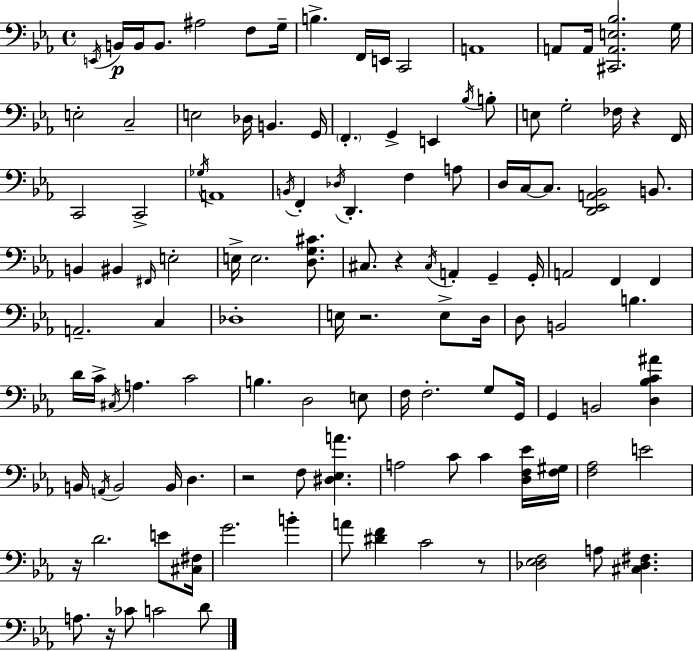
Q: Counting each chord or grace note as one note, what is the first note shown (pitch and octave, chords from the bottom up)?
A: E2